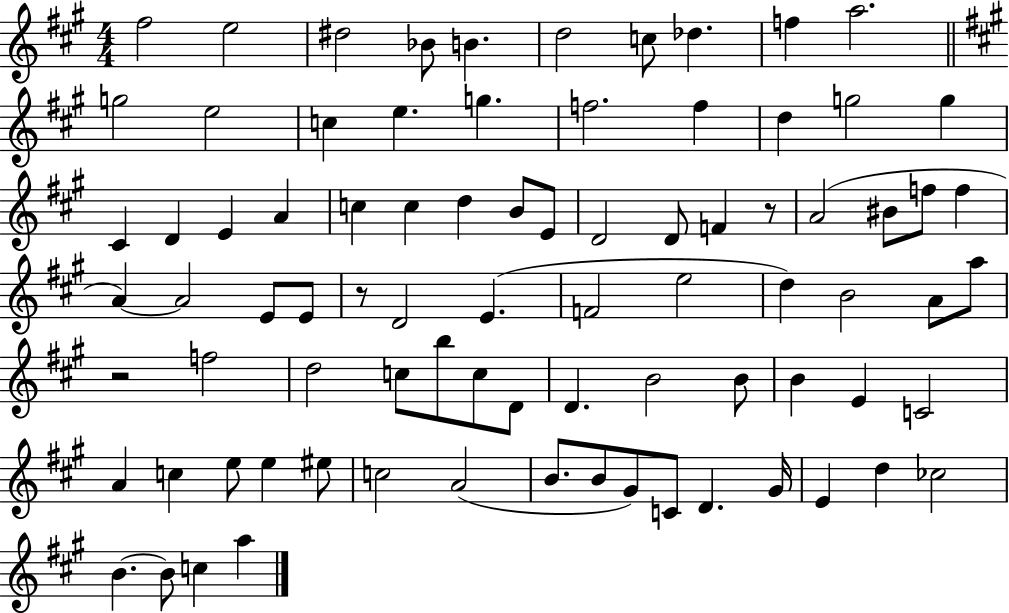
{
  \clef treble
  \numericTimeSignature
  \time 4/4
  \key a \major
  fis''2 e''2 | dis''2 bes'8 b'4. | d''2 c''8 des''4. | f''4 a''2. | \break \bar "||" \break \key a \major g''2 e''2 | c''4 e''4. g''4. | f''2. f''4 | d''4 g''2 g''4 | \break cis'4 d'4 e'4 a'4 | c''4 c''4 d''4 b'8 e'8 | d'2 d'8 f'4 r8 | a'2( bis'8 f''8 f''4 | \break a'4~) a'2 e'8 e'8 | r8 d'2 e'4.( | f'2 e''2 | d''4) b'2 a'8 a''8 | \break r2 f''2 | d''2 c''8 b''8 c''8 d'8 | d'4. b'2 b'8 | b'4 e'4 c'2 | \break a'4 c''4 e''8 e''4 eis''8 | c''2 a'2( | b'8. b'8 gis'8) c'8 d'4. gis'16 | e'4 d''4 ces''2 | \break b'4.~ b'8 c''4 a''4 | \bar "|."
}